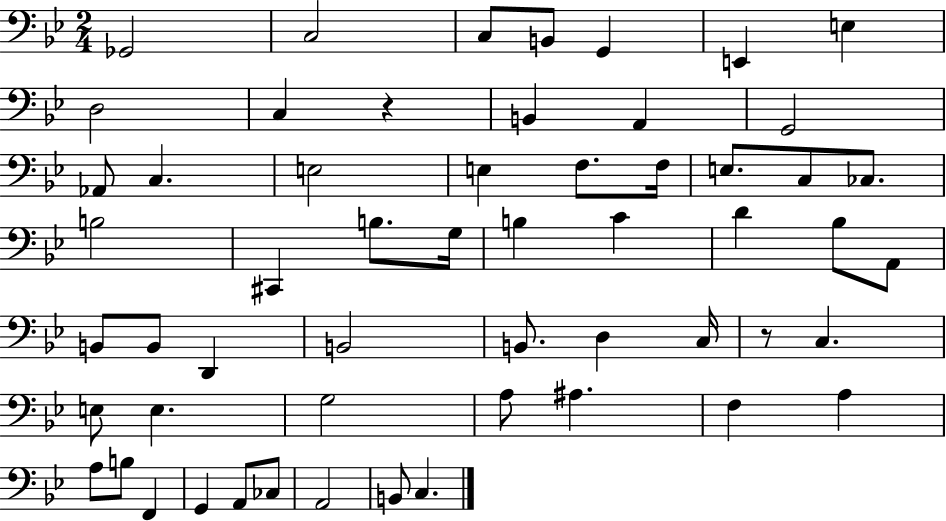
Gb2/h C3/h C3/e B2/e G2/q E2/q E3/q D3/h C3/q R/q B2/q A2/q G2/h Ab2/e C3/q. E3/h E3/q F3/e. F3/s E3/e. C3/e Cb3/e. B3/h C#2/q B3/e. G3/s B3/q C4/q D4/q Bb3/e A2/e B2/e B2/e D2/q B2/h B2/e. D3/q C3/s R/e C3/q. E3/e E3/q. G3/h A3/e A#3/q. F3/q A3/q A3/e B3/e F2/q G2/q A2/e Cb3/e A2/h B2/e C3/q.